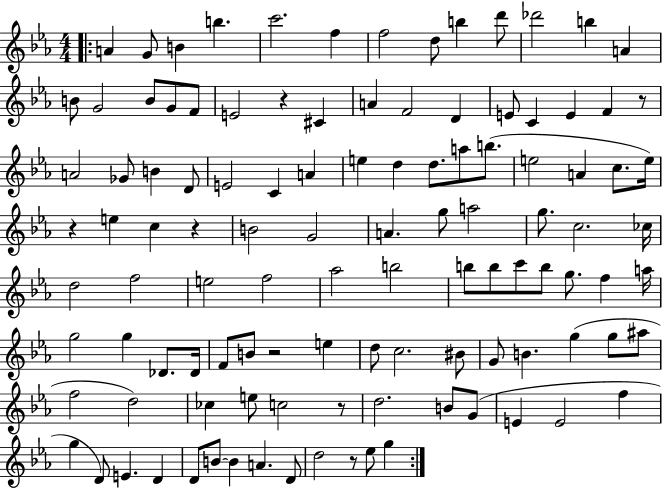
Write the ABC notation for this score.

X:1
T:
M:4/4
L:1/8
K:Eb
|: =A2 G =B2 =b3 | c'6 f2 | f4 d =b2 d' | _d'4 =b2 =A2 |
=B G4 =B G F | =E4 z2 ^C2 | =A2 F4 D2 | =E C2 =E2 F2 z |
=A4 _G =B2 D | =E4 C2 =A2 | =e2 d2 d3/2 =a (=b3/2 | =e4 =A2 c3/2 =e/2) |
z2 =e2 c2 z2 | =B4 G4 | =A3 g =a4 | g3/2 c6 _c/2 |
d4 f4 | =e4 f4 | a4 =b4 | =b =b c' =b g3/2 f2 =a/2 |
g4 g2 _D3/2 _D/2 | F =B z4 =e2 | d c6 ^B | G =B3 (g2 g ^a |
f4 d4) | _c2 =e =c4 z | d6 =B (G | =E2 =E4 f2 |
g2 D) =E3 D2 | D =B- =B2 =A3 D | d4 z e g2 :|